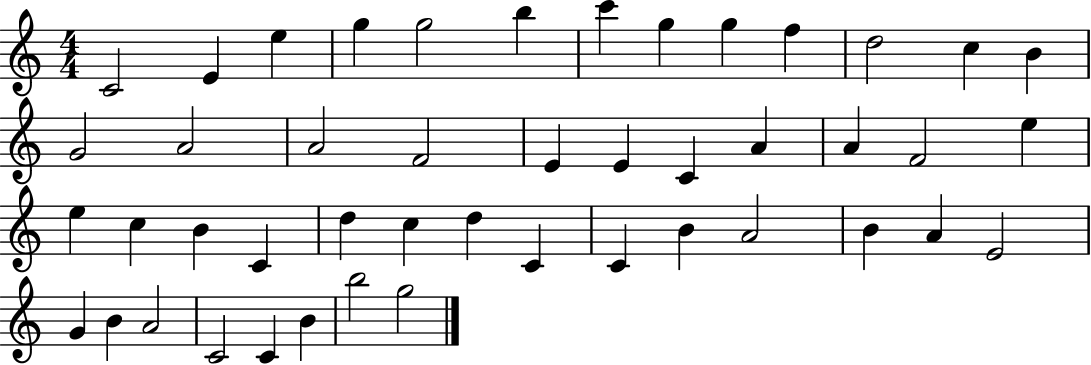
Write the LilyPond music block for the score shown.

{
  \clef treble
  \numericTimeSignature
  \time 4/4
  \key c \major
  c'2 e'4 e''4 | g''4 g''2 b''4 | c'''4 g''4 g''4 f''4 | d''2 c''4 b'4 | \break g'2 a'2 | a'2 f'2 | e'4 e'4 c'4 a'4 | a'4 f'2 e''4 | \break e''4 c''4 b'4 c'4 | d''4 c''4 d''4 c'4 | c'4 b'4 a'2 | b'4 a'4 e'2 | \break g'4 b'4 a'2 | c'2 c'4 b'4 | b''2 g''2 | \bar "|."
}